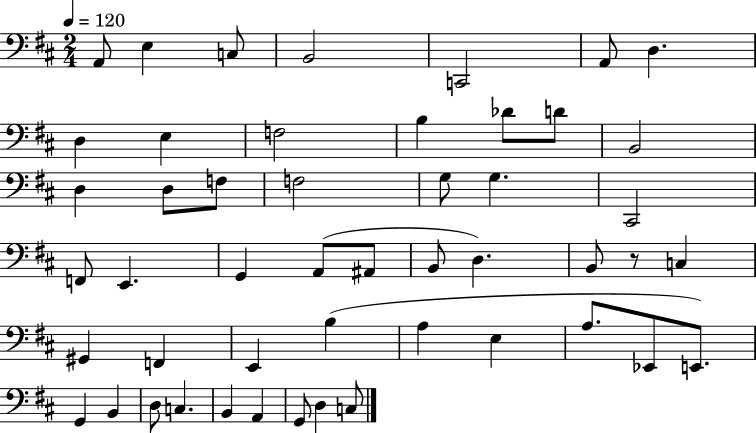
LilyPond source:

{
  \clef bass
  \numericTimeSignature
  \time 2/4
  \key d \major
  \tempo 4 = 120
  a,8 e4 c8 | b,2 | c,2 | a,8 d4. | \break d4 e4 | f2 | b4 des'8 d'8 | b,2 | \break d4 d8 f8 | f2 | g8 g4. | cis,2 | \break f,8 e,4. | g,4 a,8( ais,8 | b,8 d4.) | b,8 r8 c4 | \break gis,4 f,4 | e,4 b4( | a4 e4 | a8. ees,8 e,8.) | \break g,4 b,4 | d8 c4. | b,4 a,4 | g,8 d4 c8 | \break \bar "|."
}